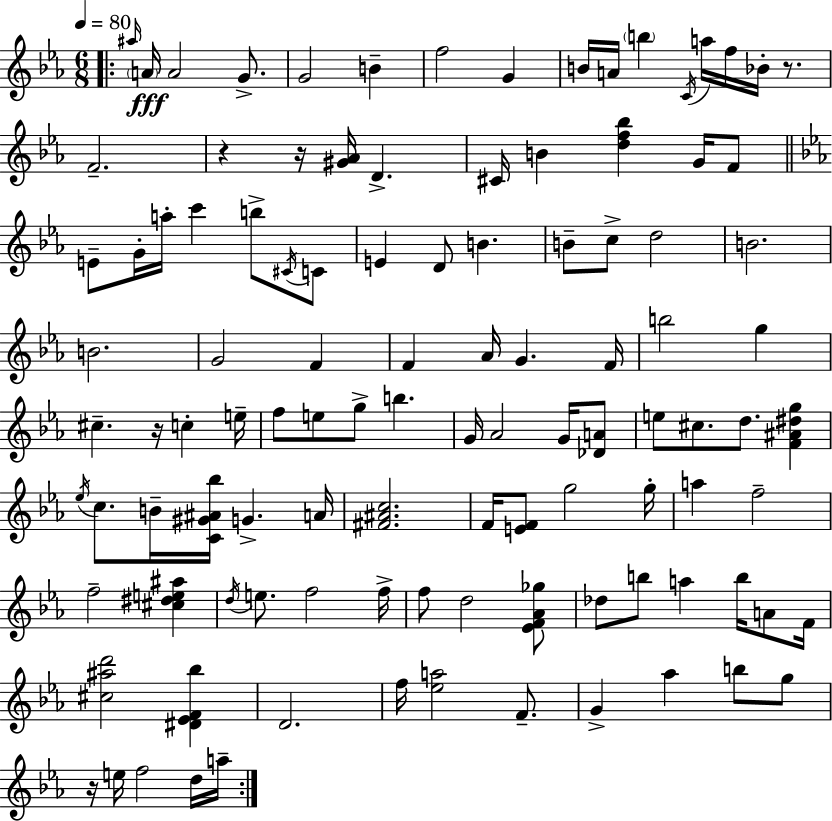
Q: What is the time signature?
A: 6/8